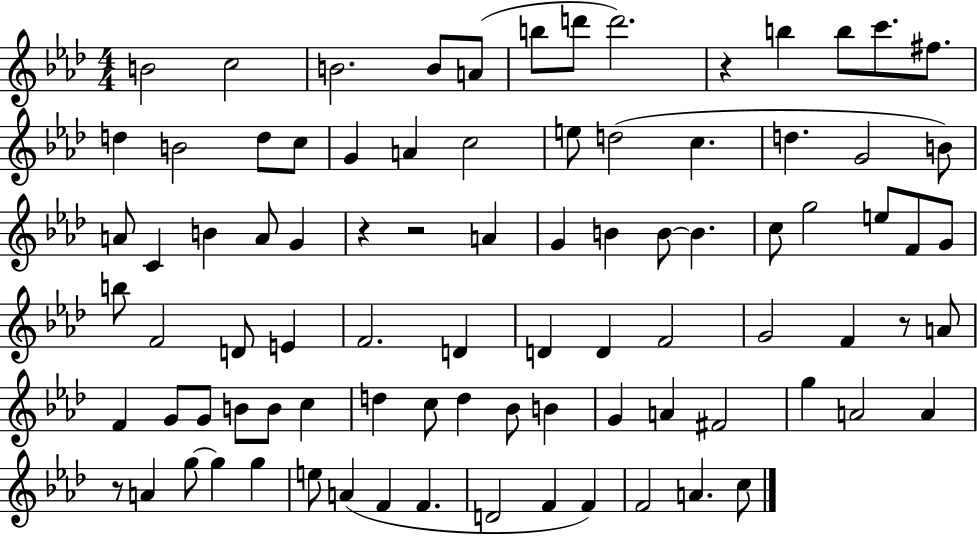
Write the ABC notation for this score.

X:1
T:
M:4/4
L:1/8
K:Ab
=B4 c4 | =B6 =B (=A | =b =d' =d'6) | z2 =b2 =b c'3/2 ^f3/2 |
=d2 =B4 =d c | G2 =A2 c4 | =e (=d4 c3 | =d3 G4 =B) |
=A C2 =B2 =A G2 | z2 z4 =A2 | G2 =B2 =B- =B3 | c g4 =e F G |
=b F4 =D =E2 | F6 =D2 | =D2 =D2 F4 | G4 F2 z =A |
F2 G G =B =B c2 | =d2 c =d2 B =B2 | G2 =A2 ^F4 | g2 =A4 =A2 |
z =A2 g- g2 g2 | =e (=A2 F2 F3 | =D4 F2 F2) | F4 =A3 c |]